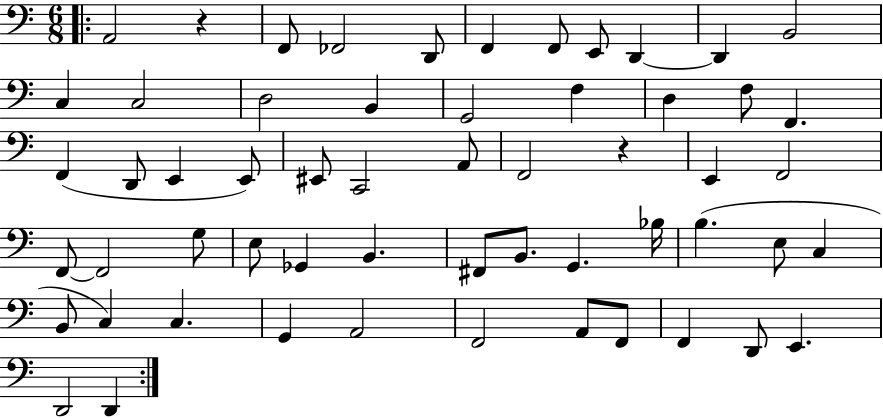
{
  \clef bass
  \numericTimeSignature
  \time 6/8
  \key c \major
  \repeat volta 2 { \bar ".|:" a,2 r4 | f,8 fes,2 d,8 | f,4 f,8 e,8 d,4~ | d,4 b,2 | \break c4 c2 | d2 b,4 | g,2 f4 | d4 f8 f,4. | \break f,4( d,8 e,4 e,8) | eis,8 c,2 a,8 | f,2 r4 | e,4 f,2 | \break f,8~ f,2 g8 | e8 ges,4 b,4. | fis,8 b,8. g,4. bes16 | b4.( e8 c4 | \break b,8 c4) c4. | g,4 a,2 | f,2 a,8 f,8 | f,4 d,8 e,4. | \break d,2 d,4 | }
}